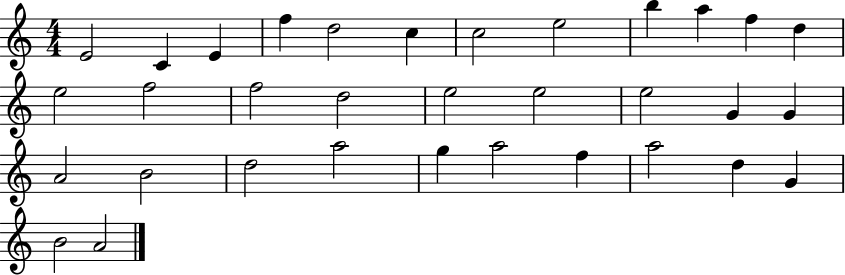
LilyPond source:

{
  \clef treble
  \numericTimeSignature
  \time 4/4
  \key c \major
  e'2 c'4 e'4 | f''4 d''2 c''4 | c''2 e''2 | b''4 a''4 f''4 d''4 | \break e''2 f''2 | f''2 d''2 | e''2 e''2 | e''2 g'4 g'4 | \break a'2 b'2 | d''2 a''2 | g''4 a''2 f''4 | a''2 d''4 g'4 | \break b'2 a'2 | \bar "|."
}